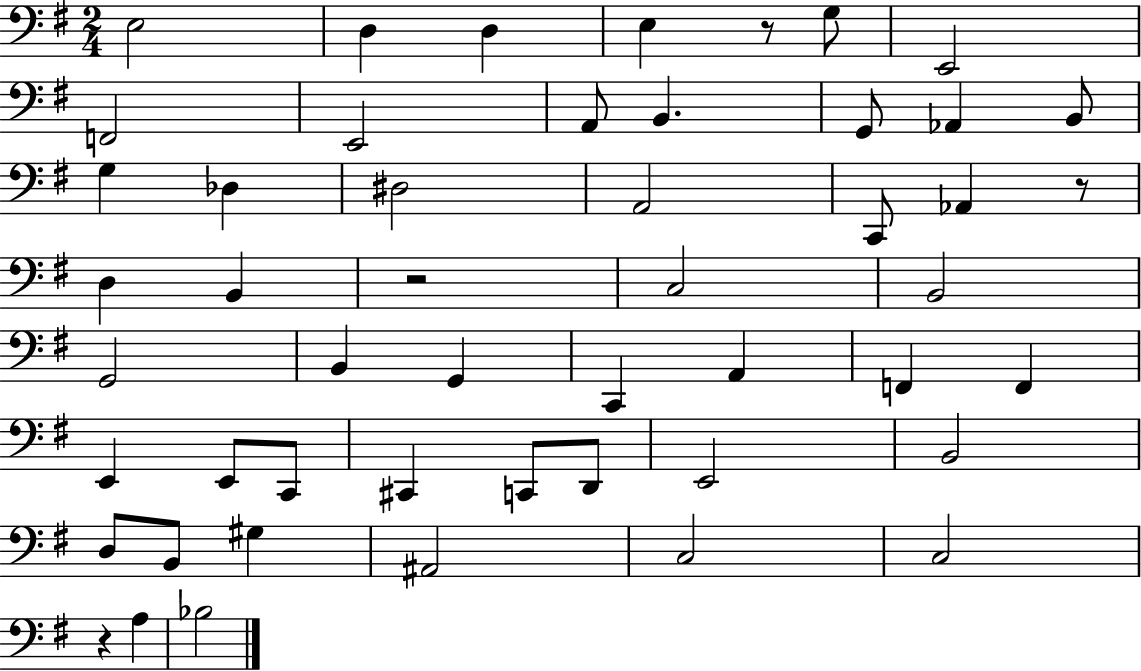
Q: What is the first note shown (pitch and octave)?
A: E3